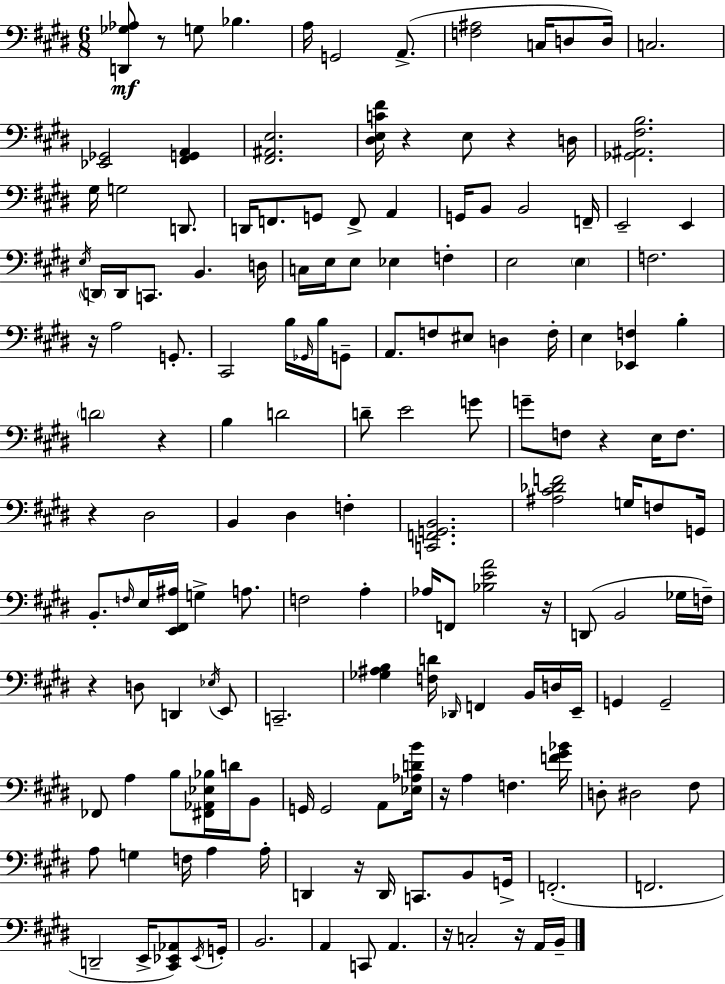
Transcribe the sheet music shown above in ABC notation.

X:1
T:
M:6/8
L:1/8
K:E clef=bass
!mf![=D,,_G,_A,] z =G, _B,3 | A,/2 =G,,4 (!accent!A,,3/2 | [=F,^A,]4 =C,/2 =D, =D,/2) | =C,6 |
[_E,,_G,,]4 [F,,=G,,A,,]2 | [F,,^A,,E,]6 | [D,E,=CF]/2 z2 E, z2 =D,/2 | [_G,,^A,,F,B,]6 |
G,/2 =G,4 =D,,3/2 | =D,,/2 =F,,3/2 =G,, !accent!=F,, A,,2 | =G,,/2 B,, B,,4 !tenuto!=F,,/2 | !tenuto!E,,4 E,,2 |
{/E,/2} =D,,/2 =D,,/2 =C,,3/2 B,,3 =D,/2 | =C,/2 E,/2 E, _E,2 .=F,2 | E,4 E,2 | =F,6 |
z/2 A,4 .=G,,3/2 | C,,4 B,/2 {_G,,/2} B,/2 !tenuto!=G,, | A,,3/2 =F, ^E, =D,2 .=F,/2 | E,2 [_E,,=F,]2 .B,2 |
=D4 z2 | B,2 =D4 | !tenuto!=D E4 =G | !tenuto!=G =F, z2 E,/2 =F,3/2 |
z2 D,4 | B,,2 D,2 .=F,2 | [=C,,=F,,=G,,B,,]6 | [^A,C_D=F]4 =G,/2 =F, =G,,/2 |
.B,,3/2 {=F,/2} E,/2 [E,,^F,,^A,]/2 !accent!=G,2 =A,3/2 | =F,4 .A,2 | _A,/2 =F,, [_B,E=A]4 z/2 | (=D,, B,,4 _G,/2 !tenuto!=F,/2) |
z2 =D, =D,,2 {/_E,/2} =E,, | !tenuto!=C,,6 | [_G,^A,B,]2 [=F,=D]/2 {_D,,/2} =F,,2 B,,/2 =D,/2 !tenuto!E,,/2 | =G,,2 !tenuto!=G,,4 |
_F,, A,2 B, [^F,,_A,,_E,_B,]/2 =D/2 =B,, | =G,,/2 =G,,4 A,, [_E,_A,=DB]/2 | z/2 A,2 =F,3 [=FG_B]/2 | .=D, ^D,4 F, |
A, =G,2 =F,/2 A,2 .A,/2 | =D,,2 z/2 =D,,/2 =C,,3/2 B,, !accent!=G,,/2 | (.=F,,6 | =F,,6 |
!tenuto!=D,,4 !accent!E,,/2 [C,,_E,,_A,,]) {/_E,,/2} .=G,,/2 | B,,6 | A,,2 =C,, A,,3 | z/2 .=C,4 z/2 A,,/2 !tenuto!B,,/2 |]